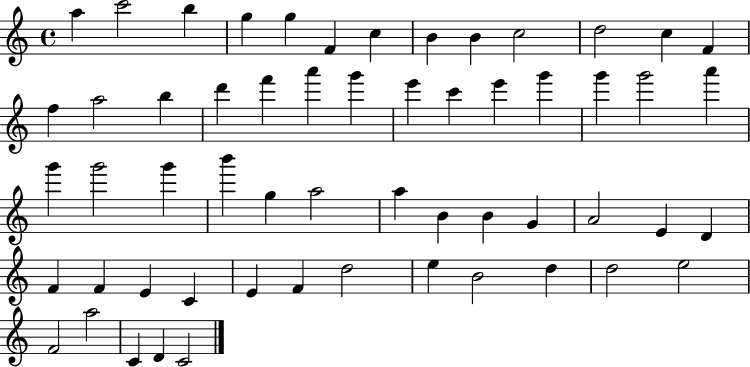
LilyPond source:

{
  \clef treble
  \time 4/4
  \defaultTimeSignature
  \key c \major
  a''4 c'''2 b''4 | g''4 g''4 f'4 c''4 | b'4 b'4 c''2 | d''2 c''4 f'4 | \break f''4 a''2 b''4 | d'''4 f'''4 a'''4 g'''4 | e'''4 c'''4 e'''4 g'''4 | g'''4 g'''2 a'''4 | \break g'''4 g'''2 g'''4 | b'''4 g''4 a''2 | a''4 b'4 b'4 g'4 | a'2 e'4 d'4 | \break f'4 f'4 e'4 c'4 | e'4 f'4 d''2 | e''4 b'2 d''4 | d''2 e''2 | \break f'2 a''2 | c'4 d'4 c'2 | \bar "|."
}